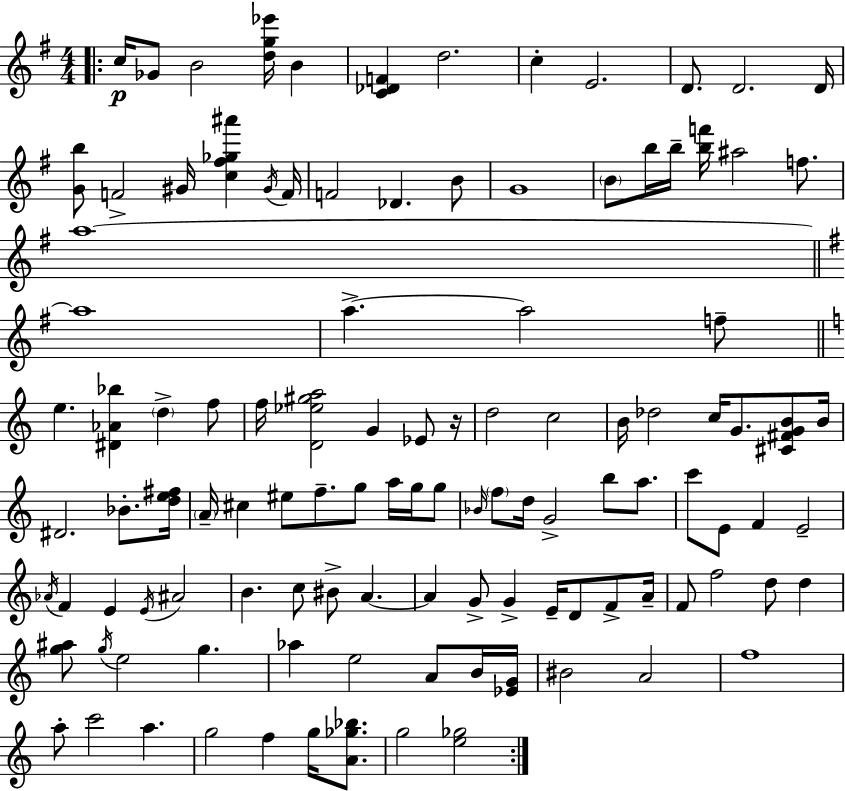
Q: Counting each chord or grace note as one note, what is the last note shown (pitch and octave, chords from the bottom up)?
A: [E5,Gb5]